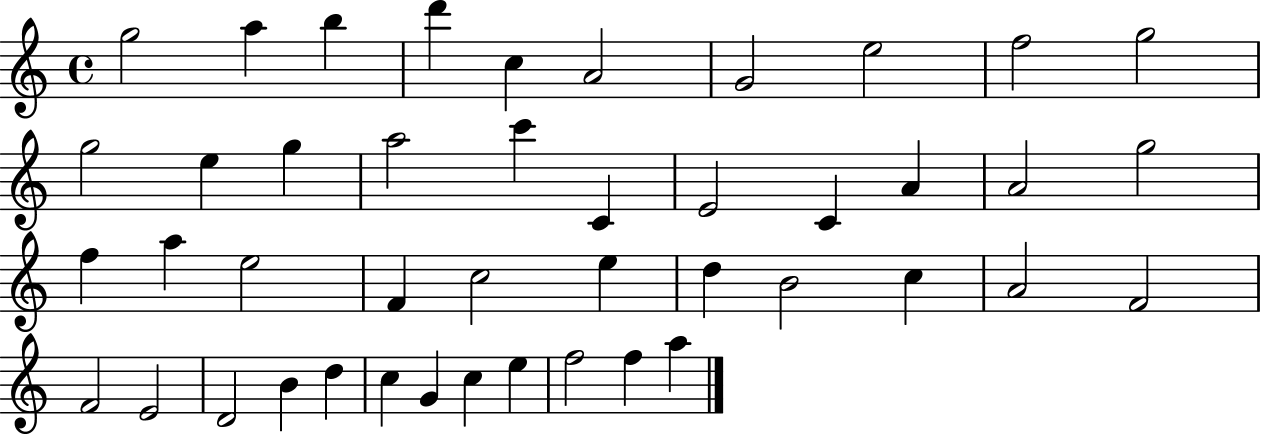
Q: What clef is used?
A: treble